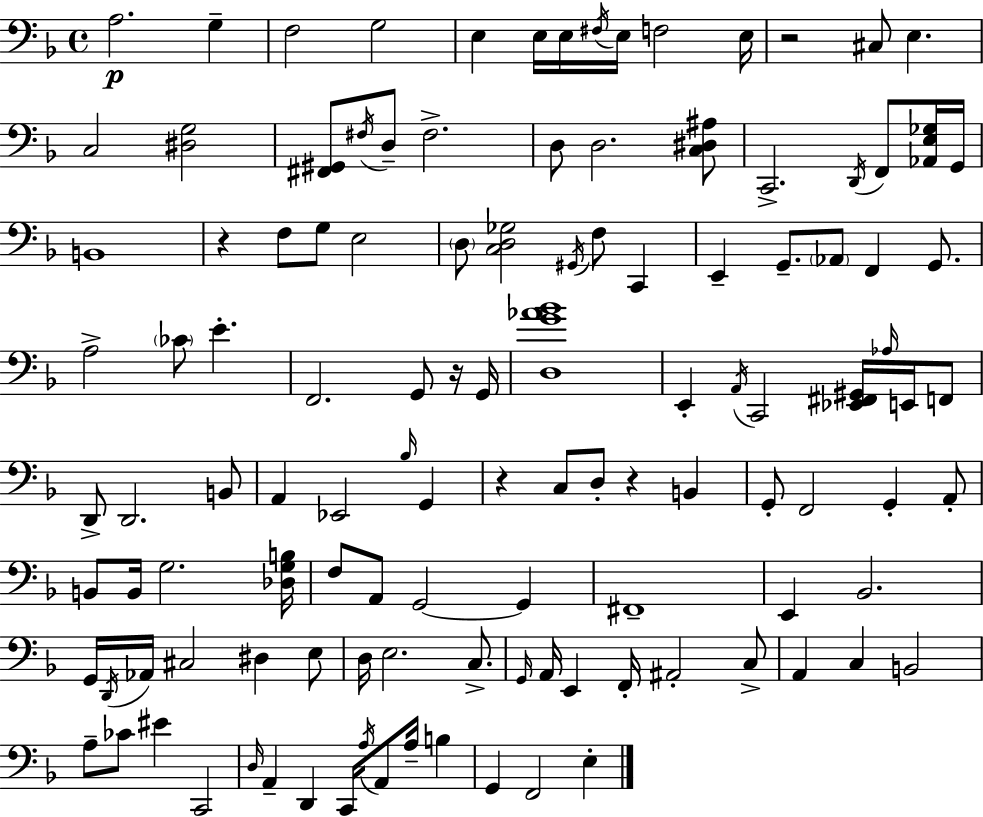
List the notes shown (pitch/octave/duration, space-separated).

A3/h. G3/q F3/h G3/h E3/q E3/s E3/s {F#3/s} E3/s F3/h E3/s R/h C#3/e E3/q. C3/h [D#3,G3]/h [F#2,G#2]/e {F#3/s} D3/e F#3/h. D3/e D3/h. [C3,D#3,A#3]/e C2/h. {D2/s} F2/e [Ab2,E3,Gb3]/s G2/s B2/w R/q F3/e G3/e E3/h D3/e [C3,D3,Gb3]/h {G#2/s} F3/e C2/q E2/q G2/e. Ab2/e F2/q G2/e. A3/h Cb4/e E4/q. F2/h. G2/e R/s G2/s [D3,G4,Ab4,Bb4]/w E2/q {A2/s} C2/h [Eb2,F#2,G#2]/s {Ab3/s} E2/s F2/e D2/e D2/h. B2/e A2/q Eb2/h {Bb3/s} G2/q R/q C3/e D3/e R/q B2/q G2/e F2/h G2/q A2/e B2/e B2/s G3/h. [Db3,G3,B3]/s F3/e A2/e G2/h G2/q F#2/w E2/q Bb2/h. G2/s {D2/s} Ab2/s C#3/h D#3/q E3/e D3/s E3/h. C3/e. {G2/s} A2/s E2/q F2/s A#2/h C3/e A2/q C3/q B2/h A3/e Cb4/e E#4/q C2/h {D3/s} A2/q D2/q C2/s {A3/s} A2/e A3/s B3/q G2/q F2/h E3/q